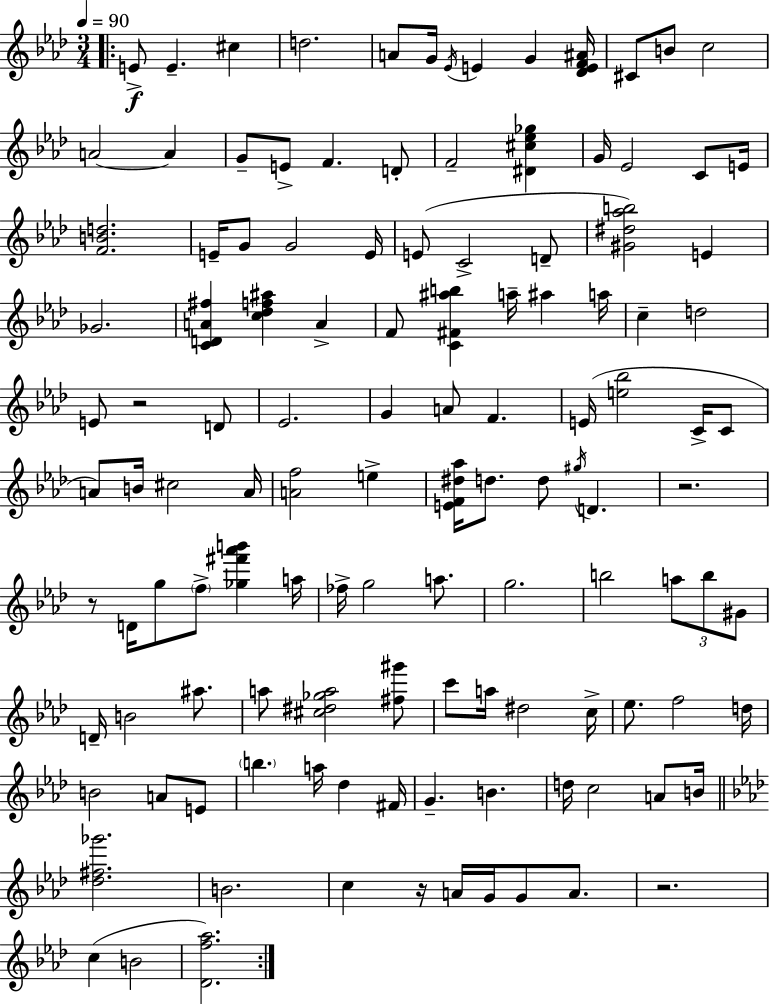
X:1
T:
M:3/4
L:1/8
Q:1/4=90
K:Ab
|: !f!!accent!=E !tenuto!=E3 ^c2 | =d6 | =A G/2 {/E/2} =E2 G2 [D=EF^A]/2 | ^C =B =c4 |
=A4- =A2 | !tenuto!G !accent!=E F3 .=D | !tenuto!F4 [^D^ce_g]2 | G/2 E4 C =E/2 |
[F=B=d]6 | !tenuto!=E/2 G G4 =E/2 | (=E !accent!C4 !tenuto!=D | [^G^da=b]4) =E2 |
_G6 | [C=D=A^f]2 [c_d=f^a]2 !accent!=A2 | F [C^F^a=b]2 !tenuto!=a/2 ^a2 =a/2 | !tenuto!c2 =d4 |
=E z4 =D | E6 | G2 =A F3 | (=E/2 [=eb]4 !accent!C/2 C |
=A) =B/2 ^c4 =A/2 | [=Af]4 !accent!=e2 | [=EF^da]/2 =d3/2 =d {/^g/2} =D3 | z6 |
z =D/2 g !accent!f [_g^f'a'=b']2 =a/2 | !accent!_f/2 g4 =a3/2 | g6 | =b4 (3=a =b ^G |
!tenuto!=D/2 =B4 ^a3/2 | =a [^c^d_g=a]4 [^f^g'] | c' =a/2 ^d4 !accent!c/2 | e3/2 f4 =d/2 |
=B4 =A =E | =b3 =a/2 d2 ^F/2 | !tenuto!G3 =B3 | =d/2 c4 =A =B/2 ||
K:Fm
[d^f_g']6 | =B6 | c2 z/2 =A/2 G/2 G =A3/2 | z6 |
(c2 =B4 | [Dfa]6) :|